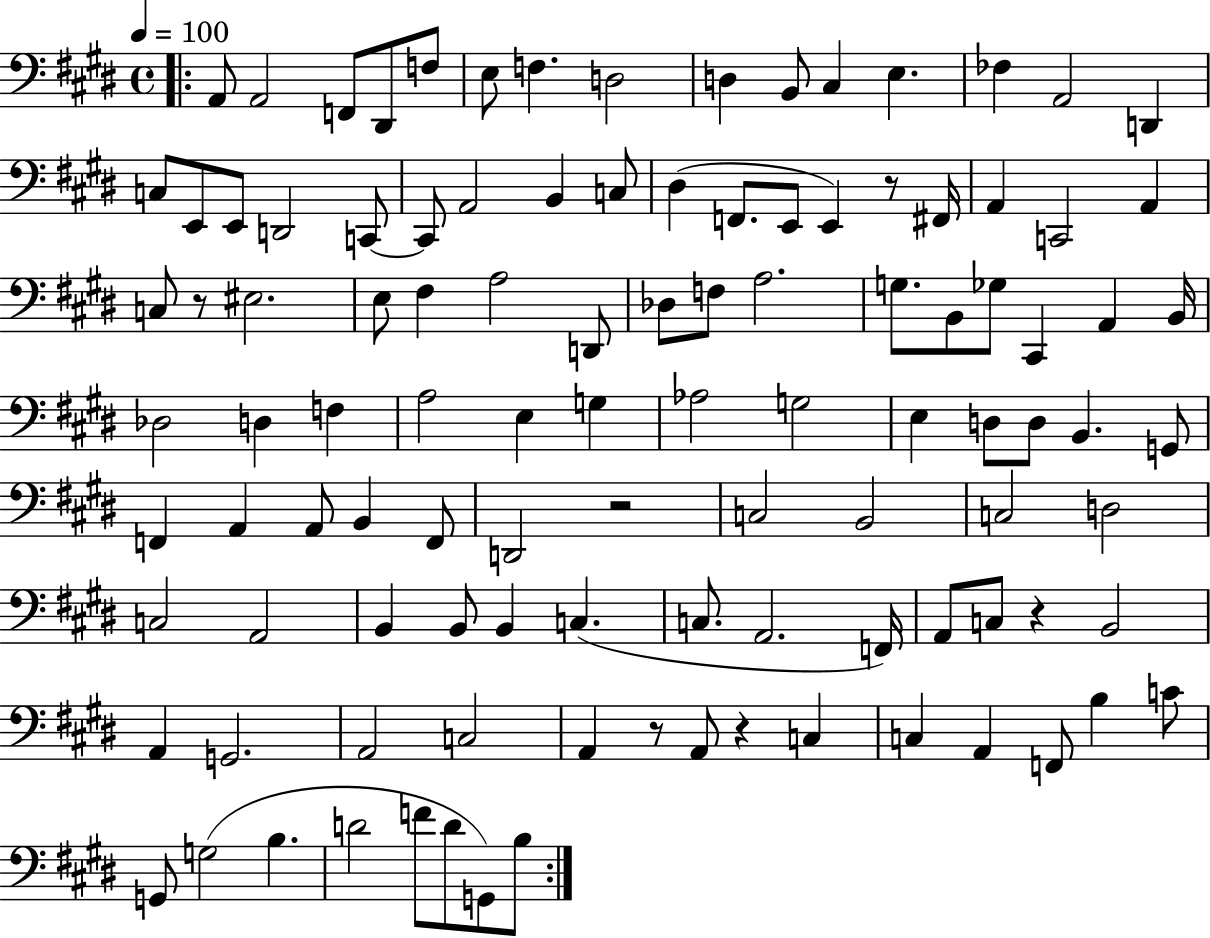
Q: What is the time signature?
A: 4/4